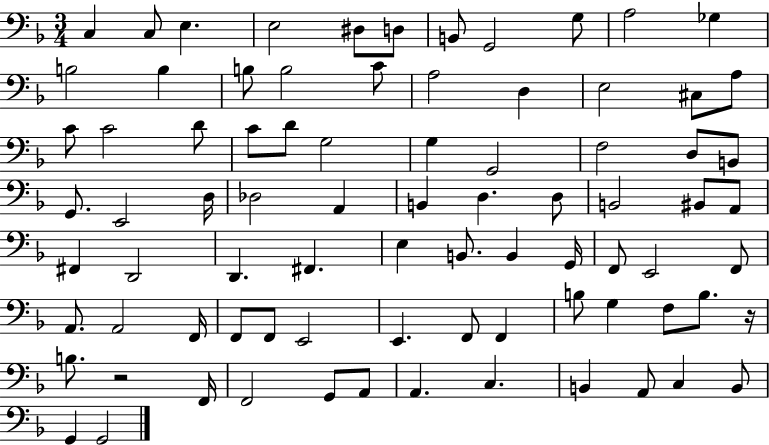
{
  \clef bass
  \numericTimeSignature
  \time 3/4
  \key f \major
  c4 c8 e4. | e2 dis8 d8 | b,8 g,2 g8 | a2 ges4 | \break b2 b4 | b8 b2 c'8 | a2 d4 | e2 cis8 a8 | \break c'8 c'2 d'8 | c'8 d'8 g2 | g4 g,2 | f2 d8 b,8 | \break g,8. e,2 d16 | des2 a,4 | b,4 d4. d8 | b,2 bis,8 a,8 | \break fis,4 d,2 | d,4. fis,4. | e4 b,8. b,4 g,16 | f,8 e,2 f,8 | \break a,8. a,2 f,16 | f,8 f,8 e,2 | e,4. f,8 f,4 | b8 g4 f8 b8. r16 | \break b8. r2 f,16 | f,2 g,8 a,8 | a,4. c4. | b,4 a,8 c4 b,8 | \break g,4 g,2 | \bar "|."
}